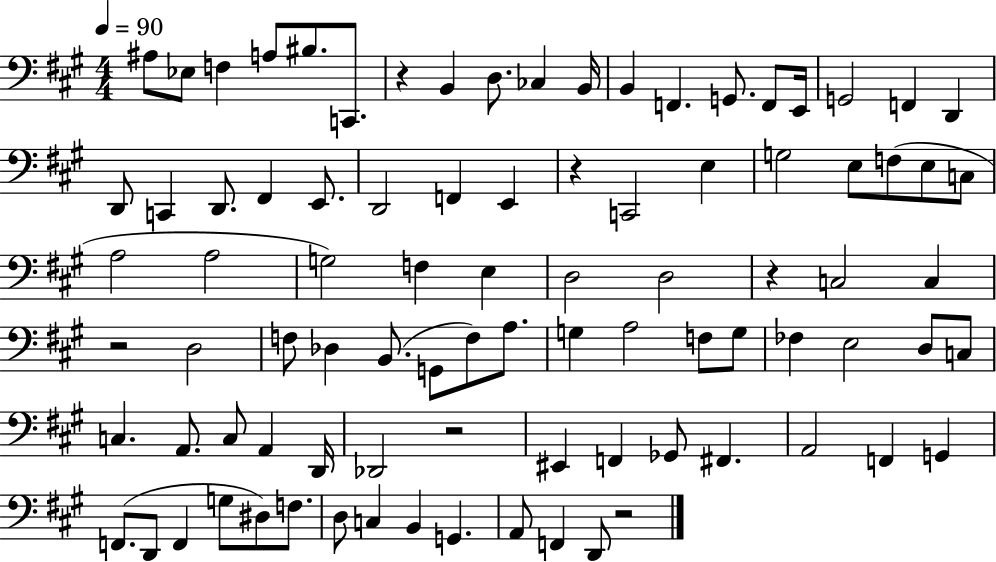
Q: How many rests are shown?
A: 6